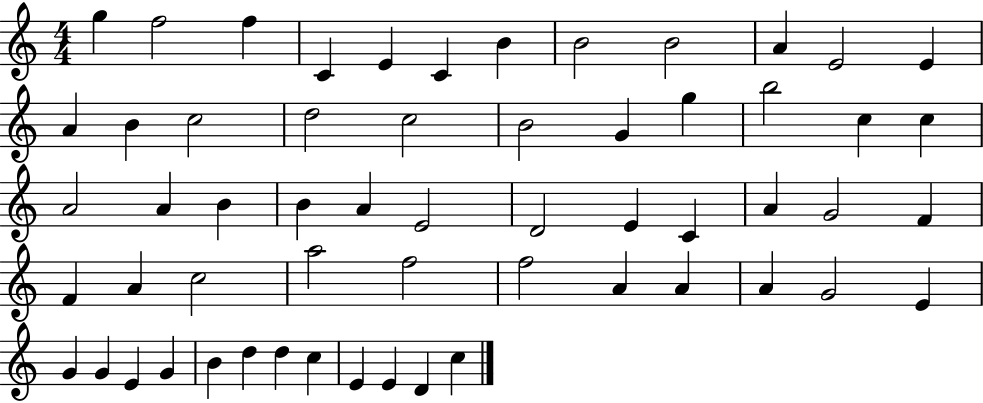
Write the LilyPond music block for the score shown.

{
  \clef treble
  \numericTimeSignature
  \time 4/4
  \key c \major
  g''4 f''2 f''4 | c'4 e'4 c'4 b'4 | b'2 b'2 | a'4 e'2 e'4 | \break a'4 b'4 c''2 | d''2 c''2 | b'2 g'4 g''4 | b''2 c''4 c''4 | \break a'2 a'4 b'4 | b'4 a'4 e'2 | d'2 e'4 c'4 | a'4 g'2 f'4 | \break f'4 a'4 c''2 | a''2 f''2 | f''2 a'4 a'4 | a'4 g'2 e'4 | \break g'4 g'4 e'4 g'4 | b'4 d''4 d''4 c''4 | e'4 e'4 d'4 c''4 | \bar "|."
}